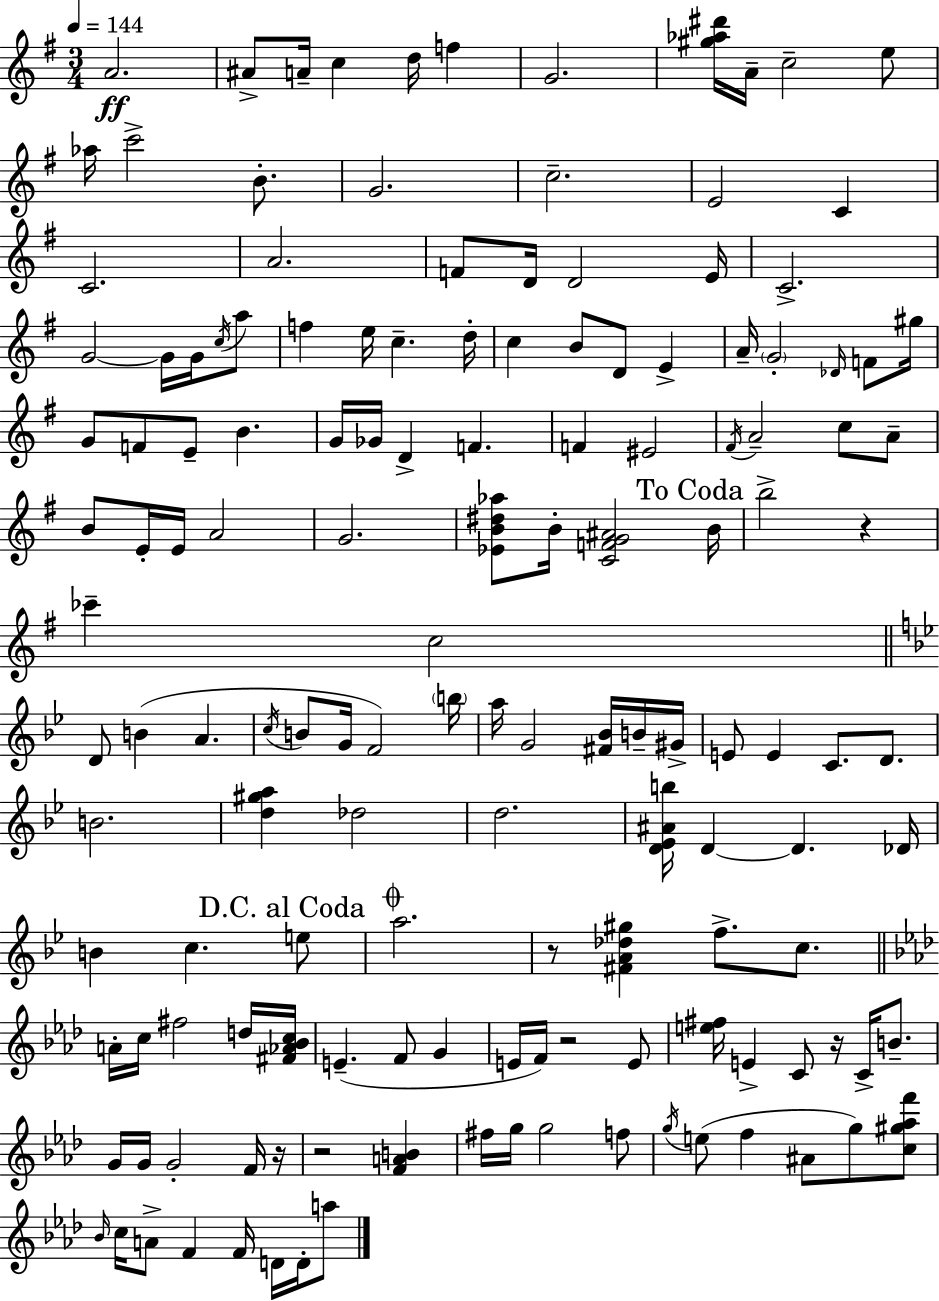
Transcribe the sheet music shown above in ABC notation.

X:1
T:
M:3/4
L:1/8
Q:1/4=144
K:G
!ff!A6 | !accent!^A !tenuto!=A/2 c2 d/2 =f2 | G6 | [^g_a^d']/2 !tenuto!=A/2 !tenuto!c4 e |
_a/2 !accent!c'4 .B3/2 | G6 | !tenuto!c6 | E4 C2 |
C6 | A6 | =F D/2 D4 E/2 | !accent!C6 |
G4- G/2 G/2 {/c/2} a | =f2 e/2 !tenuto!c3 .d/2 | c2 B D !accent!E2 | !tenuto!A/2 .G4 {_D/2} =F ^g/2 |
G =F !tenuto!E B3 | G/2 _G/2 !accent!D2 =F3 | =F2 ^E4 | {/F/2} !tenuto!A4 c !tenuto!A |
B .E/2 E/2 A4 | G6 | [_EB^d_a] .B/2 [C=FG^A]4 B/2 "^To Coda"| !accent!b4 z2 |
!tenuto!_c'2 =c4 ||
K:Bb
D (=B2 A3 | {/c/2} =B G/2 F4) =b/2 | a/2 G4 [^FB]/2 !tenuto!=B/2 !accent!^G/2 | =E =E2 C3/2 D3/2 |
=B6 | [d^ga]2 _d4 | d6 | [DE^A=b]/2 D2- D3 _D/2 |
=B2 c3 =e "^D.C. al Coda"| !coda!a6 | z [^FA_d^g]2 !accent!=f3/2 c3/2 ||
K:Fm
.=A/2 c/2 ^f4 =d/2 [^F_ABc]/2 | (!tenuto!=E3 F G2 | =E/2 F/2) z4 =E | [=e^f]/2 !accent!=E2 C z/2 !accent!C/2 !tenuto!=B3/2 |
G/2 G/2 .G4 F/2 z/2 | z4 [F=A=B]2 | ^f/2 g/2 g4 =f | {/g/2} (=e f2 ^A g) [c^g_af'] |
{B/2} c/2 !accent!=A F2 F/2 =D/2 .=D/2 =a |]